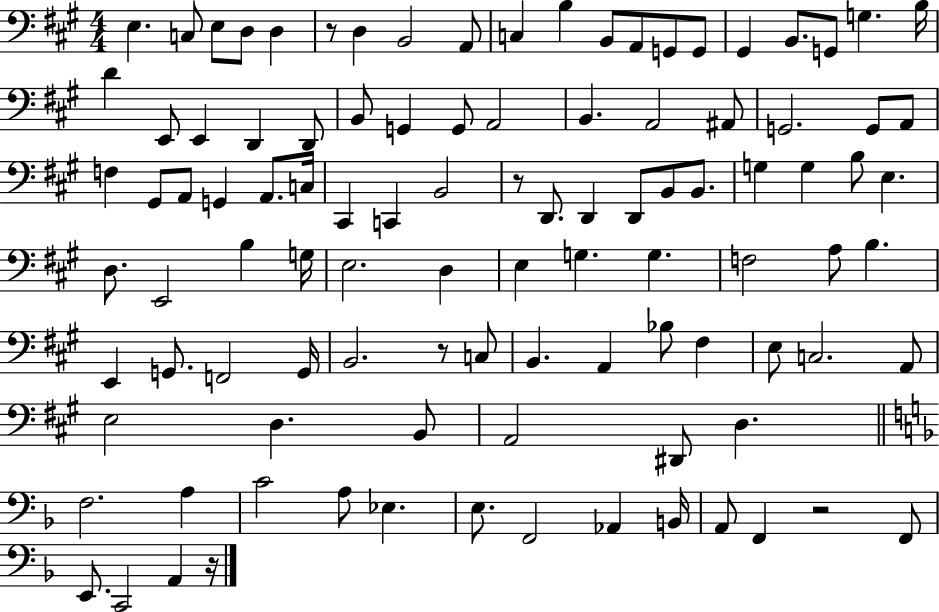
{
  \clef bass
  \numericTimeSignature
  \time 4/4
  \key a \major
  e4. c8 e8 d8 d4 | r8 d4 b,2 a,8 | c4 b4 b,8 a,8 g,8 g,8 | gis,4 b,8. g,8 g4. b16 | \break d'4 e,8 e,4 d,4 d,8 | b,8 g,4 g,8 a,2 | b,4. a,2 ais,8 | g,2. g,8 a,8 | \break f4 gis,8 a,8 g,4 a,8. c16 | cis,4 c,4 b,2 | r8 d,8. d,4 d,8 b,8 b,8. | g4 g4 b8 e4. | \break d8. e,2 b4 g16 | e2. d4 | e4 g4. g4. | f2 a8 b4. | \break e,4 g,8. f,2 g,16 | b,2. r8 c8 | b,4. a,4 bes8 fis4 | e8 c2. a,8 | \break e2 d4. b,8 | a,2 dis,8 d4. | \bar "||" \break \key d \minor f2. a4 | c'2 a8 ees4. | e8. f,2 aes,4 b,16 | a,8 f,4 r2 f,8 | \break e,8. c,2 a,4 r16 | \bar "|."
}